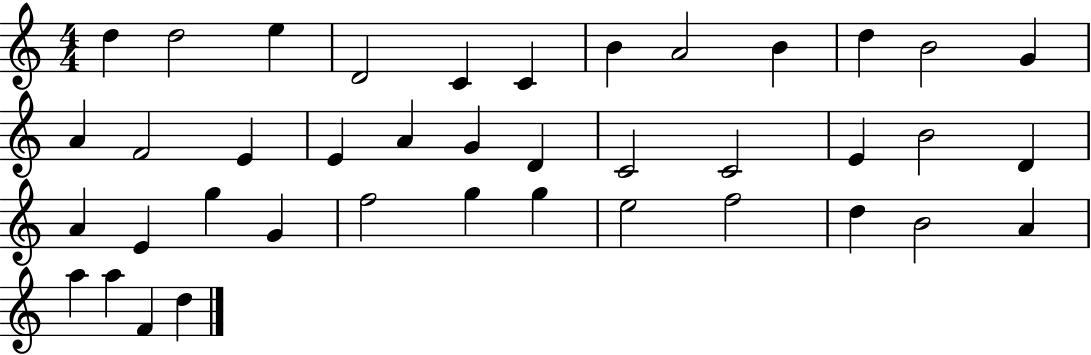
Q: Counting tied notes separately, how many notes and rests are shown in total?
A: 40